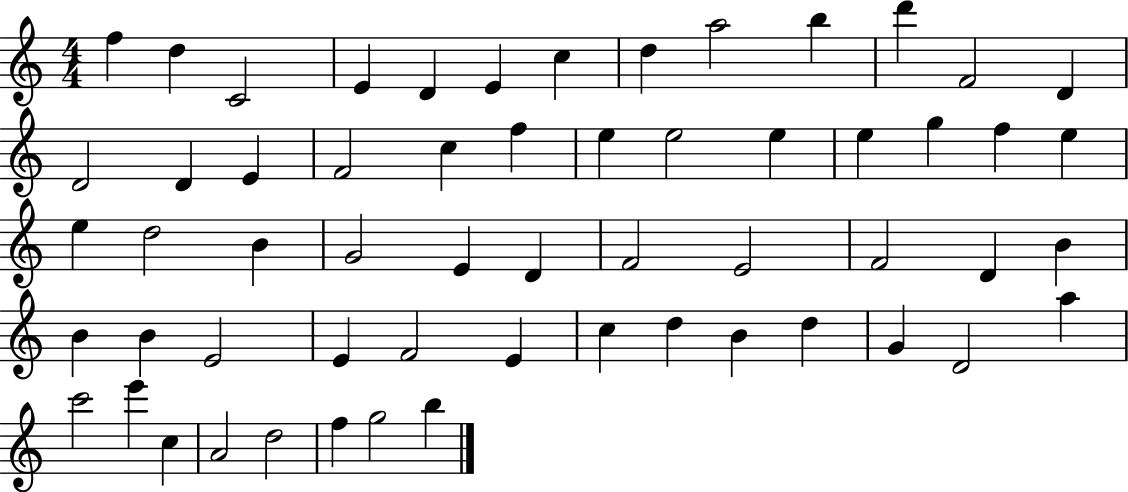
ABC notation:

X:1
T:
M:4/4
L:1/8
K:C
f2 d2 C4 | E2 D2 E2 c2 | d2 a4 b2 | d'2 F4 D2 |
D4 D2 E2 | F4 c2 f2 | e2 e4 e2 | e2 g2 f2 e2 |
e2 d4 B2 | G4 E2 D2 | F4 E4 | F4 D2 B2 |
B2 B2 E4 | E2 F4 E2 | c2 d2 B2 d2 | G2 D4 a2 |
c'4 e'2 c2 | A4 d4 | f2 g4 b2 |]